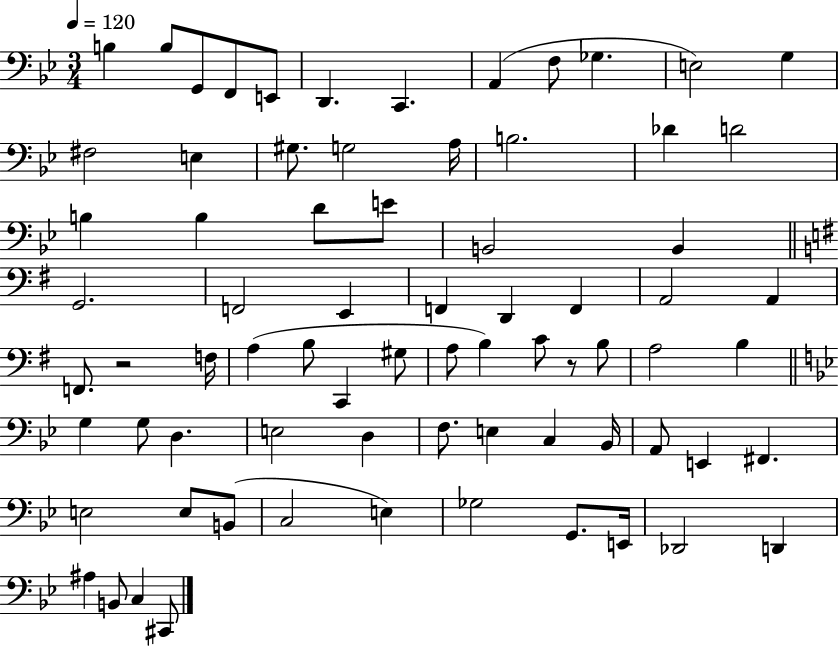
X:1
T:
M:3/4
L:1/8
Q:1/4=120
K:Bb clef=bass
=B,2 =B, G,, F,, =E,, | D,,3 C,,3 | (A,,2 F, _G,3 | =E,4) G,2 |
^F,4 =E,2 | ^G,3/2 =G,4 A,/2 | =B,6 | _D2 =D4 |
=B,2 =B,2 D =E | =B,,4 =B,,2 ||
K:G clef=bass
G,,6 | =F,,4 E,,2 | =F,,2 D,,2 =F,,2 | A,,4 A,,2 |
=F,,3/2 z4 =F,/2 | (A,2 B, C,,2 ^G, | A, B,2) C z B, | A,4 B,2 ||
K:Bb clef=bass
G,2 G, D,3 | =E,4 D,2 | F,3/2 =E,2 C,2 B,,/2 | A,, =E,,2 ^F,,3 |
=E,4 =E, (=B,, | C,4 =E,2) | _G,4 =G,,3/2 =E,,/2 | _D,,4 =D,,2 |
^A,2 =B,, C,2 ^C,, |]